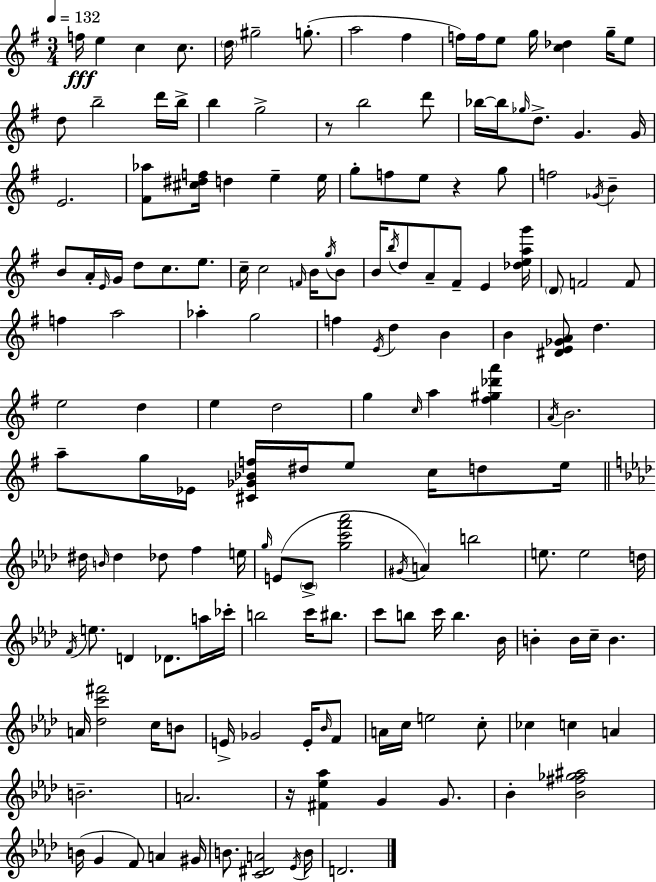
{
  \clef treble
  \numericTimeSignature
  \time 3/4
  \key g \major
  \tempo 4 = 132
  f''16\fff e''4 c''4 c''8. | \parenthesize d''16 gis''2-- g''8.-.( | a''2 fis''4 | f''16) f''16 e''8 g''16 <c'' des''>4 g''16-- e''8 | \break d''8 b''2-- d'''16 b''16-> | b''4 g''2-> | r8 b''2 d'''8 | bes''16~ bes''16 \grace { ges''16 } d''8.-> g'4. g'16 | \break e'2. | <fis' aes''>8 <cis'' dis'' f''>16 d''4 e''4-- e''16 | g''8-. f''8 e''8 r4 g''8 | f''2 \acciaccatura { ges'16 } b'4-- | \break b'8 a'16-. \grace { e'16 } g'16 d''8 c''8. e''8. | c''16-- c''2 \grace { f'16 } b'16 \acciaccatura { g''16 } b'8 | b'16 \acciaccatura { b''16 } d''8 a'8-- fis'8-- e'4 <des'' e'' a'' g'''>16 | \parenthesize d'8 f'2 f'8 | \break f''4 a''2 | aes''4-. g''2 | f''4 \acciaccatura { e'16 } d''4 b'4 | b'4 <dis' e' ges' a'>8 d''4. | \break e''2 d''4 | e''4 d''2 | g''4 \grace { c''16 } a''4 <fis'' gis'' des''' a'''>4 | \acciaccatura { a'16 } b'2. | \break a''8-- g''16 ees'16 <cis' ges' bes' f''>16 dis''16 e''8 c''16 d''8 e''16 | \bar "||" \break \key f \minor dis''16 \grace { b'16 } dis''4 des''8 f''4 e''16 | \grace { g''16 }( e'8 \parenthesize c'8-> <g'' c''' f''' aes'''>2 | \acciaccatura { gis'16 }) a'4 b''2 | e''8. e''2 d''16 | \break \acciaccatura { f'16 } e''8. d'4 des'8. a''16 ces'''16-. | b''2 c'''16 bis''8. | c'''8 b''8 c'''16 b''4. bes'16 | b'4-. b'16 c''16-- b'4. | \break a'16 <des'' c''' fis'''>2 c''16 b'8 | e'16-> ges'2 e'16-. \grace { bes'16 } f'8 | a'16 c''16 e''2 c''8-. | ces''4 c''4 a'4 | \break b'2.-- | a'2. | r16 <fis' ees'' aes''>4 g'4 g'8. | bes'4-. <bes' fis'' ges'' ais''>2 | \break b'16( g'4 f'8) a'4 gis'16 | b'8. <c' dis' a'>2 \acciaccatura { ees'16 } b'16 | d'2. | \bar "|."
}